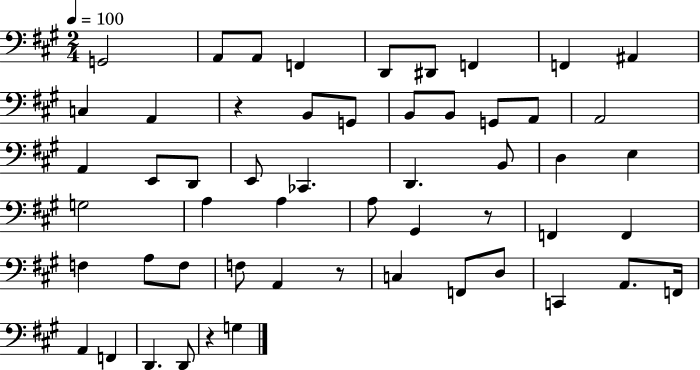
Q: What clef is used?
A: bass